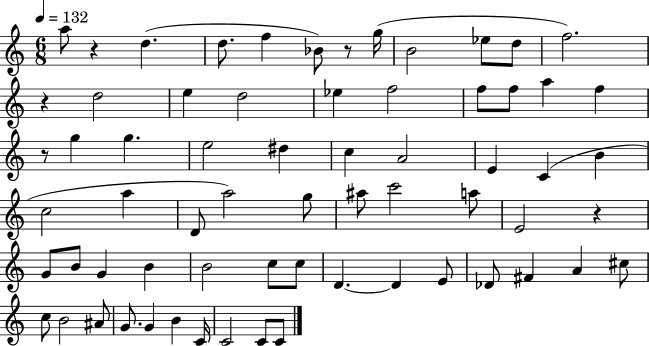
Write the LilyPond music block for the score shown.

{
  \clef treble
  \numericTimeSignature
  \time 6/8
  \key c \major
  \tempo 4 = 132
  a''8 r4 d''4.( | d''8. f''4 bes'8) r8 g''16( | b'2 ees''8 d''8 | f''2.) | \break r4 d''2 | e''4 d''2 | ees''4 f''2 | f''8 f''8 a''4 f''4 | \break r8 g''4 g''4. | e''2 dis''4 | c''4 a'2 | e'4 c'4( b'4 | \break c''2 a''4 | d'8 a''2) g''8 | ais''8 c'''2 a''8 | e'2 r4 | \break g'8 b'8 g'4 b'4 | b'2 c''8 c''8 | d'4.~ d'4 e'8 | des'8 fis'4 a'4 cis''8 | \break c''8 b'2 ais'8 | g'8. g'4 b'4 c'16 | c'2 c'8 c'8 | \bar "|."
}